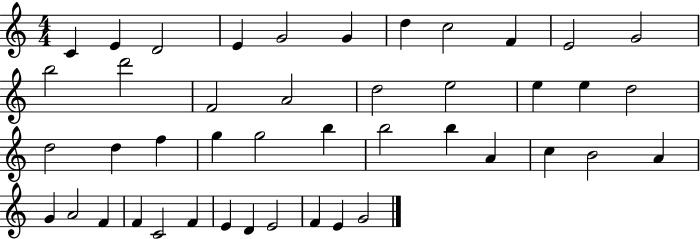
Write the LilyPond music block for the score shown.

{
  \clef treble
  \numericTimeSignature
  \time 4/4
  \key c \major
  c'4 e'4 d'2 | e'4 g'2 g'4 | d''4 c''2 f'4 | e'2 g'2 | \break b''2 d'''2 | f'2 a'2 | d''2 e''2 | e''4 e''4 d''2 | \break d''2 d''4 f''4 | g''4 g''2 b''4 | b''2 b''4 a'4 | c''4 b'2 a'4 | \break g'4 a'2 f'4 | f'4 c'2 f'4 | e'4 d'4 e'2 | f'4 e'4 g'2 | \break \bar "|."
}